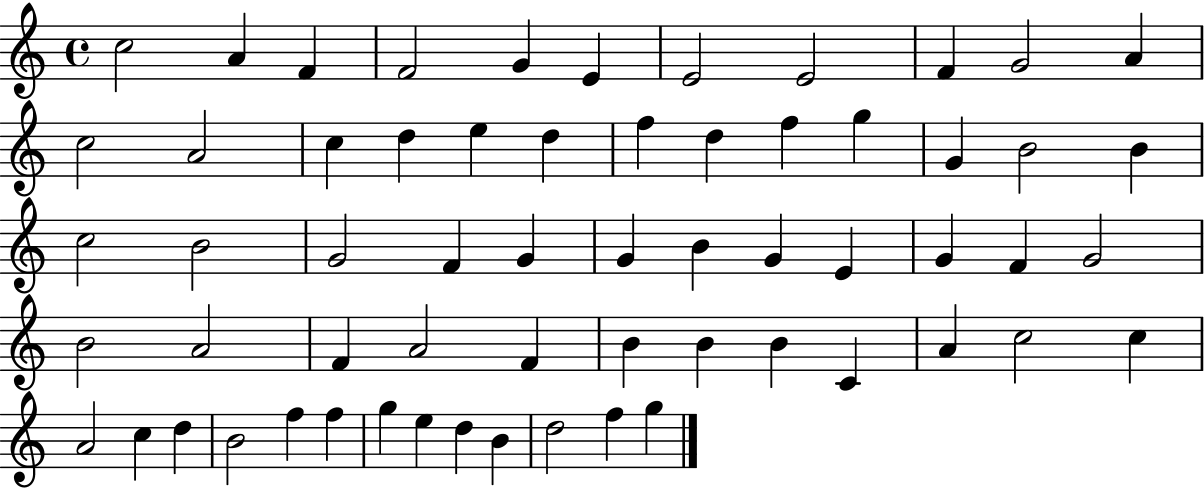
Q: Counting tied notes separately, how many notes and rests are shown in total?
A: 61